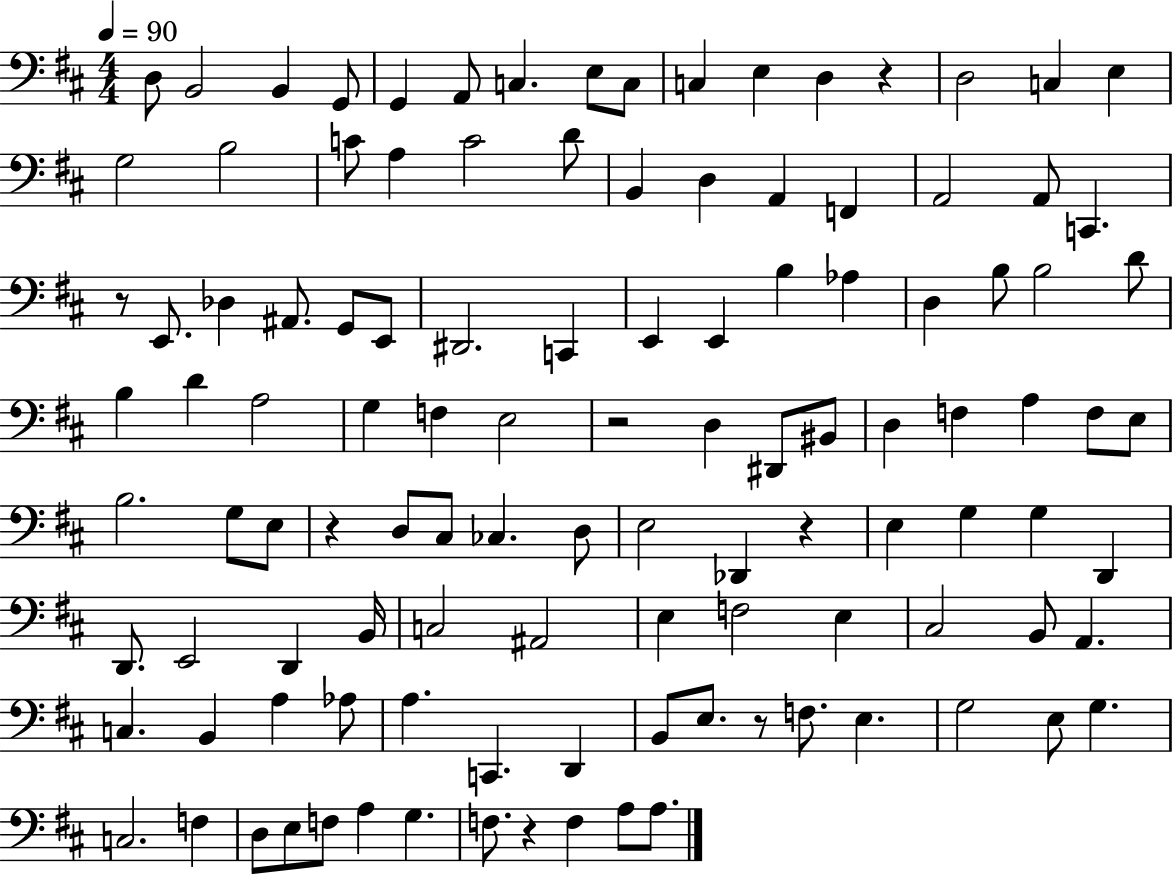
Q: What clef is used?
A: bass